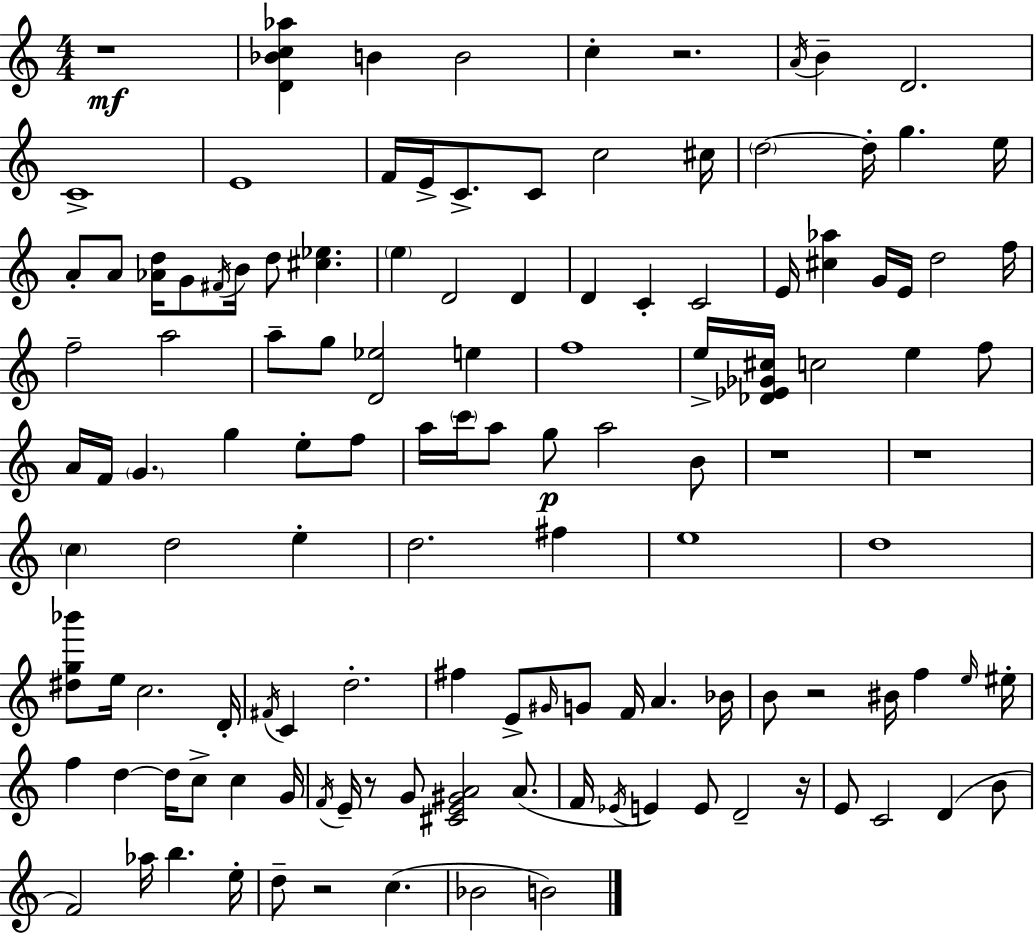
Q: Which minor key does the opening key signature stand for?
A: A minor